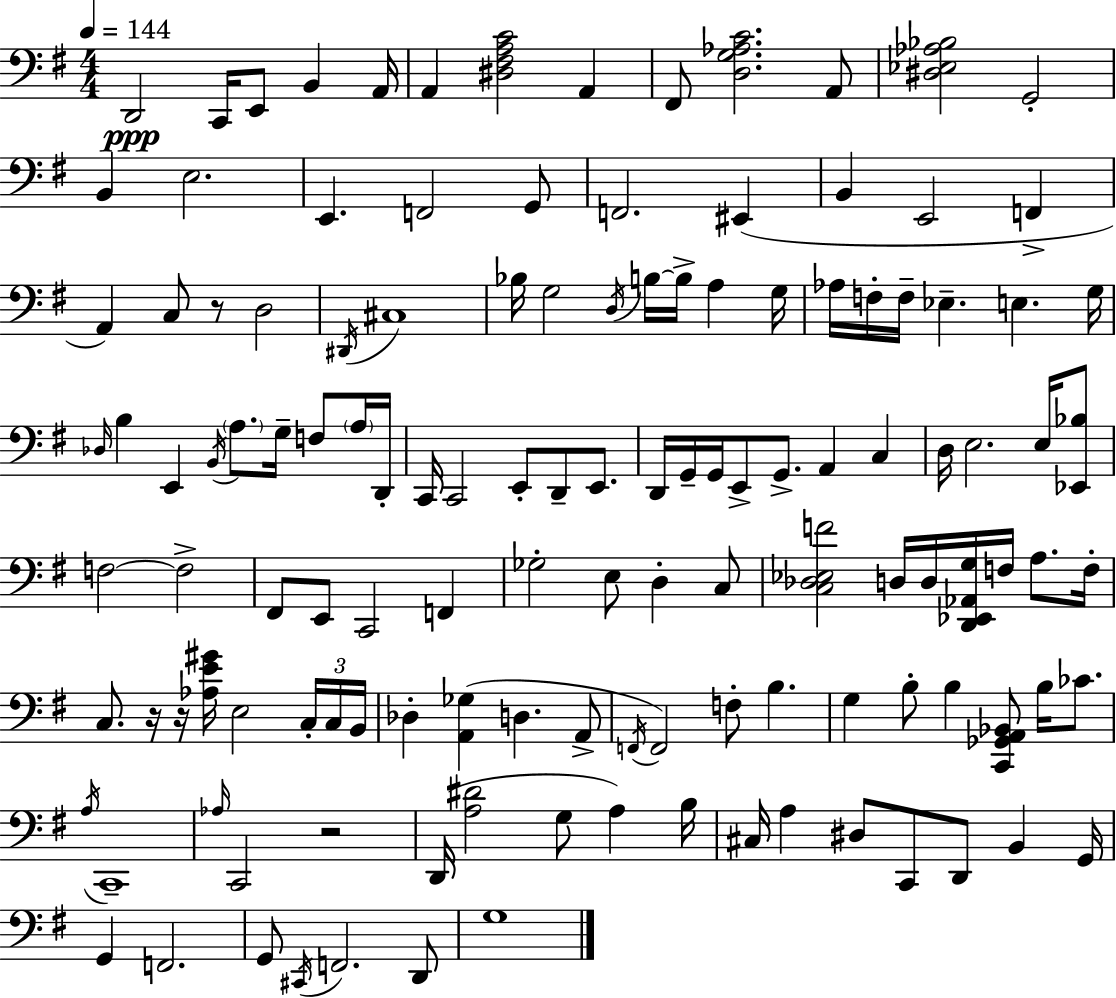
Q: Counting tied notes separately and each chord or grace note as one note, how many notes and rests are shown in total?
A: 130